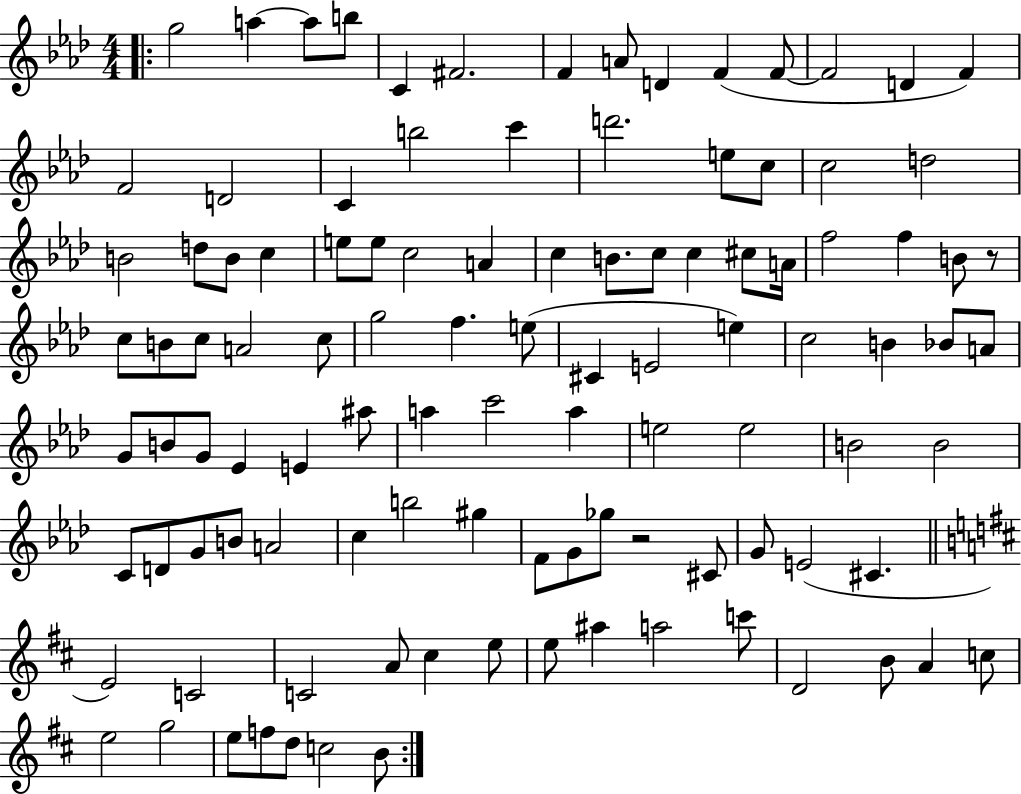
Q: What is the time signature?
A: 4/4